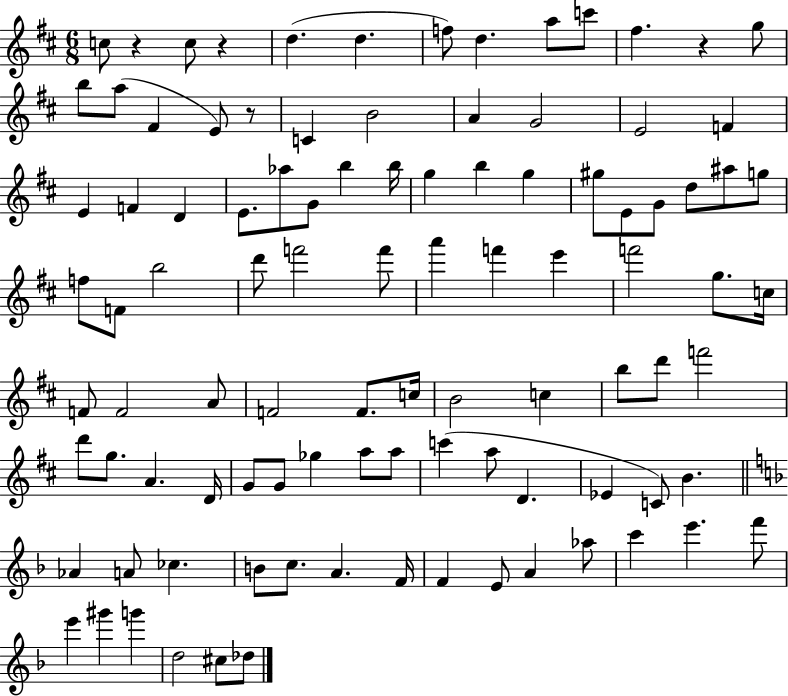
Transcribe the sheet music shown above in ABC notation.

X:1
T:
M:6/8
L:1/8
K:D
=c z2 =c z2 | (d3 d3 | =f) d3 a =c' | f3 z2 g |
b (a F2 E) z | =C2 B4 | A2 G4 | E4 =F2 |
E2 =F2 D2 | E3/2 _a G b2 b/2 | g2 b2 g2 | ^g E =G d ^a =g |
=f =F b4 | d' =f'4 =f' | a'2 =f'2 e'2 | =f'4 g3/2 =c/2 |
=F =F4 A | =F4 =F3/2 =c/2 | B4 =c2 | b d' =f'4 |
d' g3/2 A3 D/2 | G G _g2 a a | (=c'2 a D3 | _E2 =C) B3 ||
K:F
_A2 =A _c3 | =B c3/2 A3 F/2 | F2 E A2 _a | c'2 e'3 f' |
e'2 ^g'2 =g'2 | d4 ^c _d |]